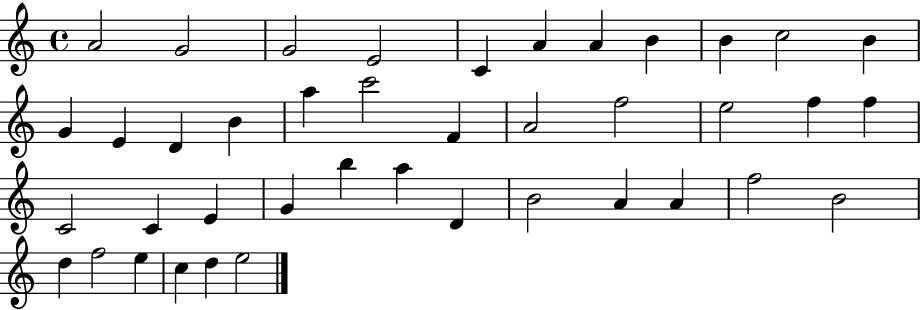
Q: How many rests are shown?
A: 0